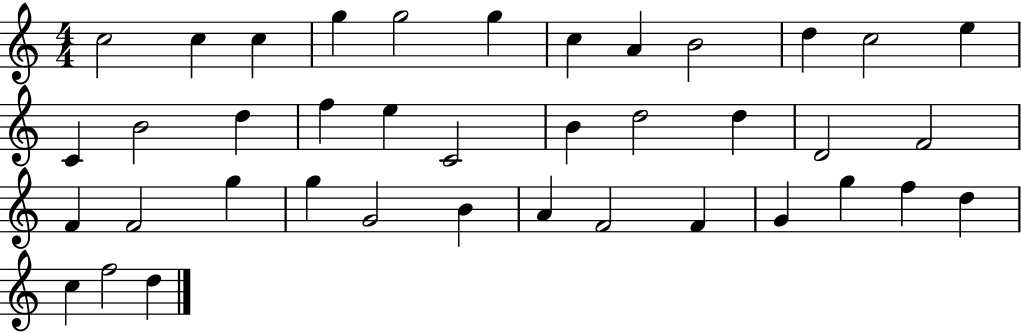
X:1
T:
M:4/4
L:1/8
K:C
c4 c2 c2 | g2 g4 g2 | c2 A2 B4 | d2 c4 e2 |
C2 B4 d2 | f2 e2 C4 | B2 d4 d2 | D4 F4 |
F2 F4 g2 | g2 G4 B2 | A2 F4 F2 | G2 g2 f2 d2 |
c2 f4 d2 |]